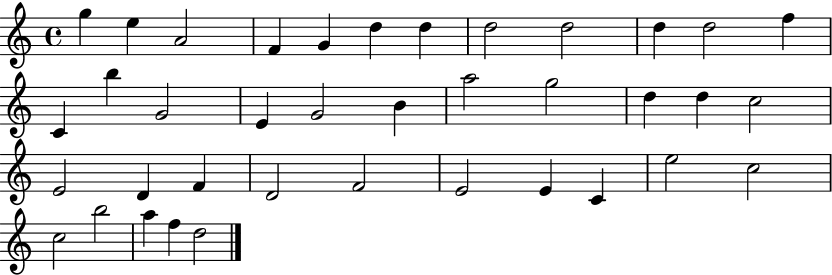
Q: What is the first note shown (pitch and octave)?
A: G5